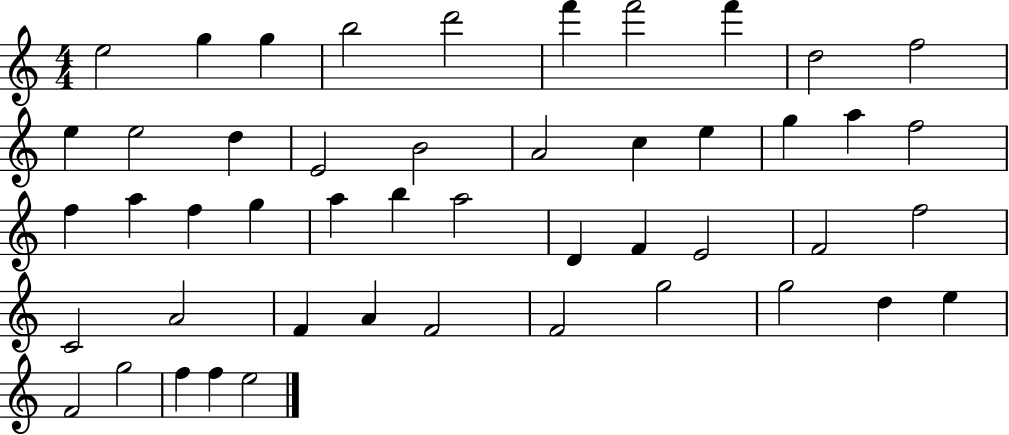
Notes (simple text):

E5/h G5/q G5/q B5/h D6/h F6/q F6/h F6/q D5/h F5/h E5/q E5/h D5/q E4/h B4/h A4/h C5/q E5/q G5/q A5/q F5/h F5/q A5/q F5/q G5/q A5/q B5/q A5/h D4/q F4/q E4/h F4/h F5/h C4/h A4/h F4/q A4/q F4/h F4/h G5/h G5/h D5/q E5/q F4/h G5/h F5/q F5/q E5/h